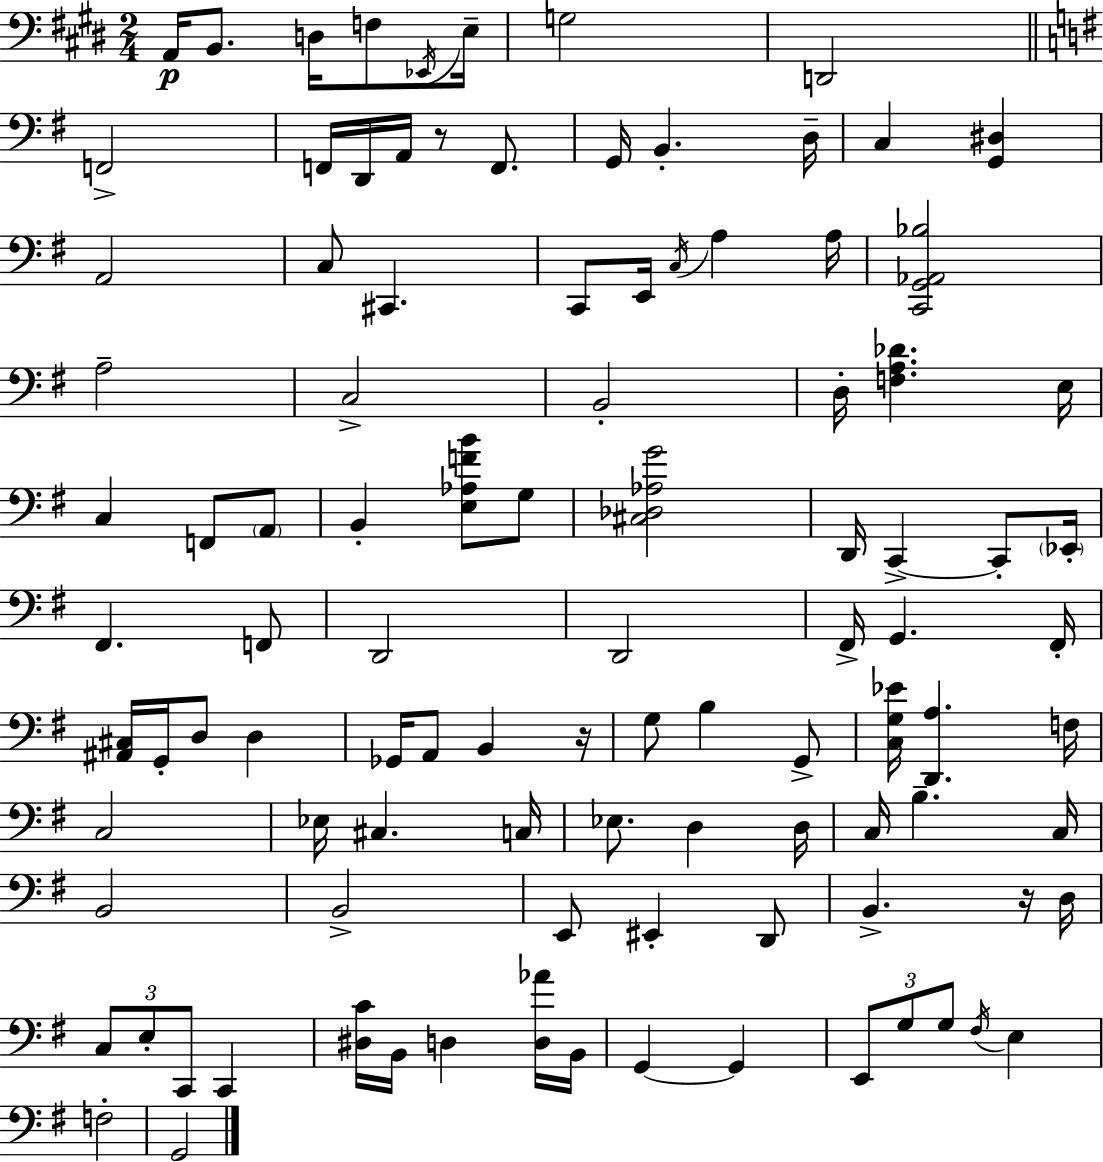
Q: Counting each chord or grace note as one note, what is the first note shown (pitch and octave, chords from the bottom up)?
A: A2